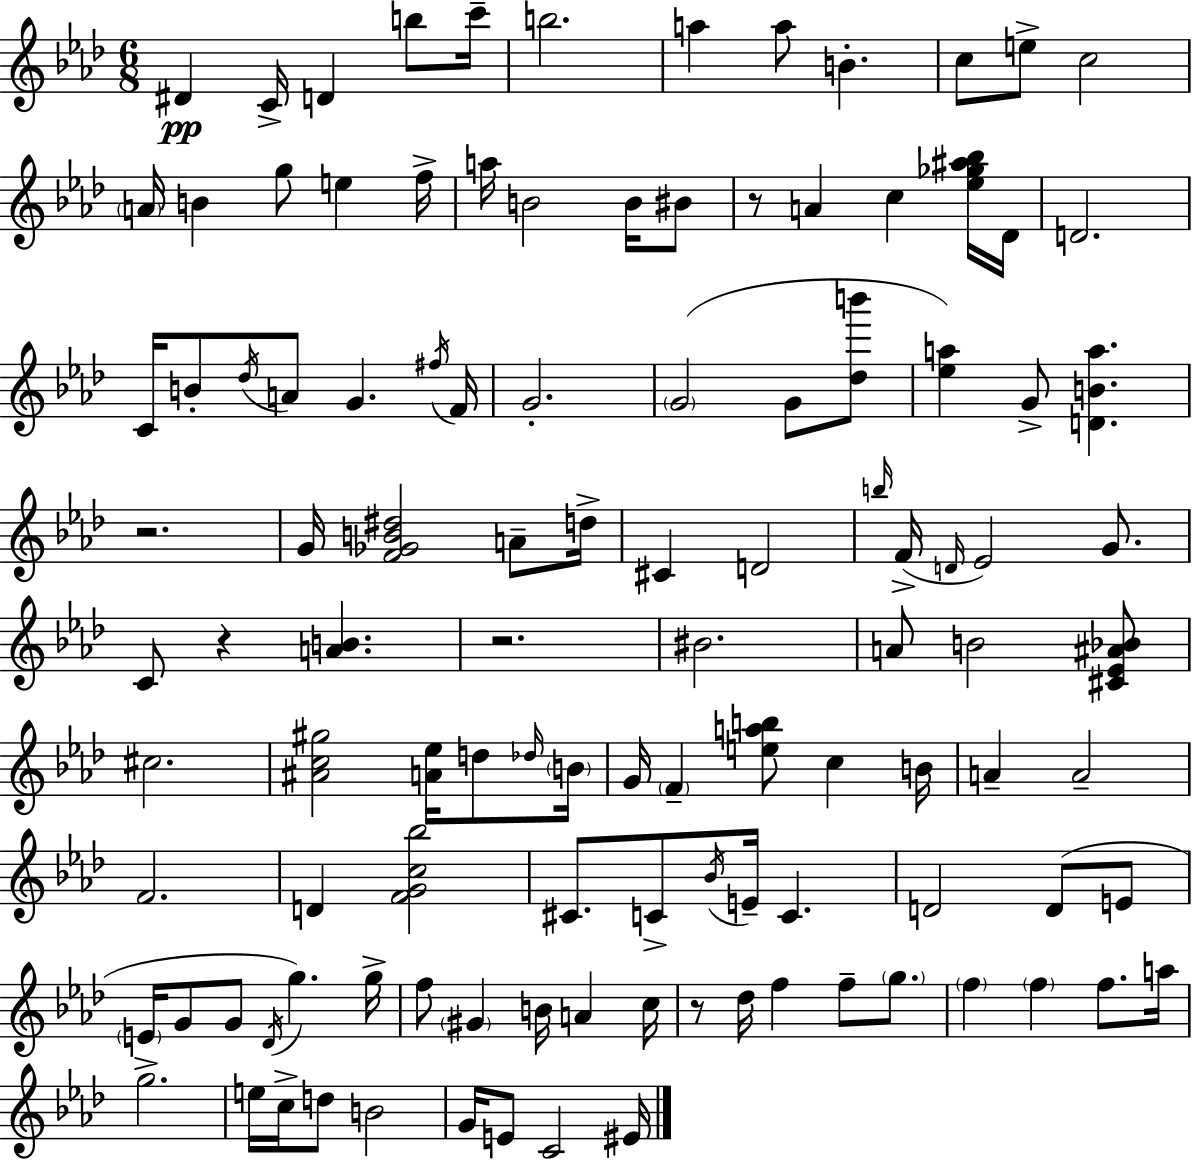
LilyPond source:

{
  \clef treble
  \numericTimeSignature
  \time 6/8
  \key aes \major
  dis'4\pp c'16-> d'4 b''8 c'''16-- | b''2. | a''4 a''8 b'4.-. | c''8 e''8-> c''2 | \break \parenthesize a'16 b'4 g''8 e''4 f''16-> | a''16 b'2 b'16 bis'8 | r8 a'4 c''4 <ees'' ges'' ais'' bes''>16 des'16 | d'2. | \break c'16 b'8-. \acciaccatura { des''16 } a'8 g'4. \acciaccatura { fis''16 } f'16 | g'2.-. | \parenthesize g'2( g'8 <des'' b'''>8 | <ees'' a''>4) g'8-> <d' b' a''>4. | \break r2. | g'16 <f' ges' b' dis''>2 a'8-- d''16-> | cis'4 d'2 | \grace { b''16 }( f'16-> \grace { d'16 } ees'2) g'8. | \break c'8 r4 <a' b'>4. | r2. | bis'2. | a'8 b'2 <cis' ees' ais' bes'>8 | \break cis''2. | <ais' c'' gis''>2 <a' ees''>16 d''8 \grace { des''16 } \parenthesize b'16 | g'16 \parenthesize f'4-- <e'' a'' b''>8 c''4 b'16 | a'4-- a'2-- | \break f'2. | d'4 <f' g' c'' bes''>2 | cis'8. c'8-> \acciaccatura { bes'16 } e'16-- c'4. | d'2 d'8( e'8 | \break \parenthesize e'16 g'8 g'8 \acciaccatura { des'16 }) g''4. g''16-> | f''8 \parenthesize gis'4 b'16 a'4 c''16 | r8 des''16 f''4 f''8-- \parenthesize g''8. | \parenthesize f''4 \parenthesize f''4 f''8. a''16 | \break g''2.-> | e''16 c''16-> d''8 b'2 | g'16 e'8 c'2 eis'16 | \bar "|."
}